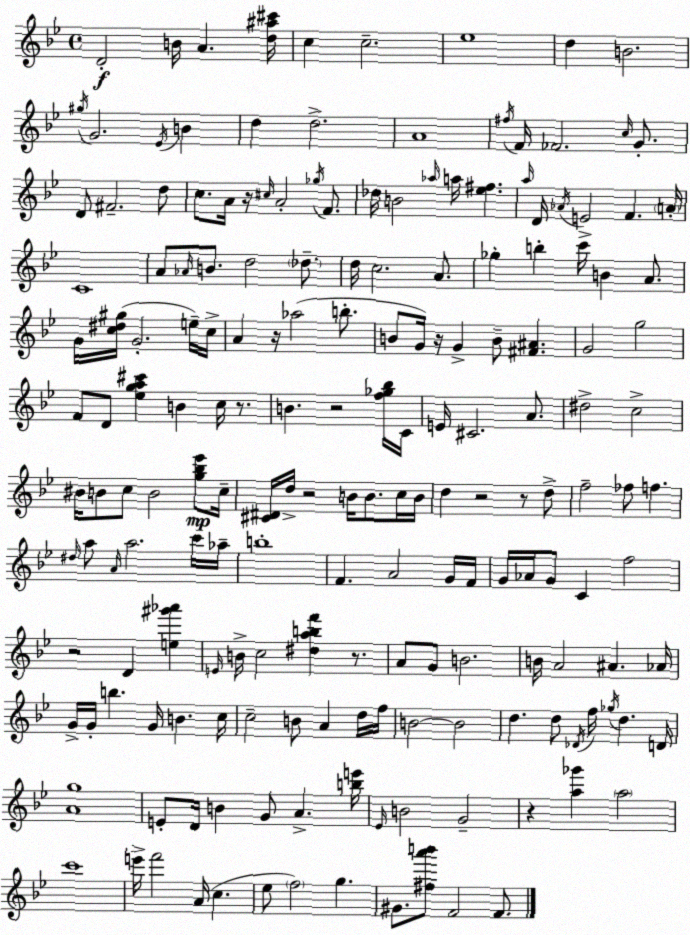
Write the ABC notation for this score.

X:1
T:
M:C
L:1/8
K:Bb
!f!.D4 =B/2 A3 [d^a^c']/2 | c2 !tenuto!c6 | e8 | d2 =B6 |
{/^g/2} =G6 {/E/2} =B2 | d2 !accent!d6 | A8 | {/^f/2} =F/2 _F6 {c/2} .G3/2 |
D !tenuto!^F6 d | c3/2 A/2 z/2 {^c/2} .A4 {/_g/2} F3/2 | _d/2 =B4 {_a/2} =a/2 [e^f]3 | {a/2} D/2 {/_A/2} !accent!=E4 F3 .=A/2 |
C8 | A {_A/2} =B3/2 d4 !tenuto!_d3/2 | d/2 c6 A3/2 | ._g2 .=b2 c'/2 =B2 A3/2 |
G/2 ([c^d^g]/2 .=G6 !tenuto!=e/2) !accent!c/2 | A2 z/2 (_a4 .=b3/2 | =B G/2) z/2 !accent!G2 !tenuto!=B [^F^A]3 | G4 g4 |
F D [ega^c']2 =B2 =c/2 z3/2 | =B3 z4 [f_g_b]/2 C/2 | =E/2 ^C6 A3/2 | !accent!^d4 !accent!c4 |
^B/2 =B c =B4 !mp![g_be'] !tenuto!c/2 | [^C^D]/2 !accent!=d/2 z4 =B/2 =B3/2 =c/2 =B/2 | d2 z4 z !accent!d | !tenuto!f4 _f =f3 |
{^d/2} a {A/2} a6 c'/2 !tenuto!_a/2 | .=b8 | F3 A4 G/2 F/2 | G/2 _A/2 G C2 f4 |
z4 D2 [=e^g'_a']2 | {=E/2} !accent!=B/2 c4 [^da=bf']2 z3/2 | A G =B6 | =B/2 A4 ^A3 _A/2 |
!accent!G/2 .G/2 =b3 G/2 =B3 c/2 | !tenuto!c4 =B A2 d/2 f/2 | =B4- =B4 | d3 d {/_D/2} f/2 {/_g/2} =d3 =D/2 |
[Ag]8 | .=E D/2 =B2 G !accent!A3 [=b=e']/2 | {E/2} =B4 !tenuto!G4 | z2 [a_g']2 a4 |
c'8 | !accent!=e'/2 f'4 (A/2 c3 | e f4) g3 | ^G3/2 [^fa'=b'] =F4 =F3/2 |]